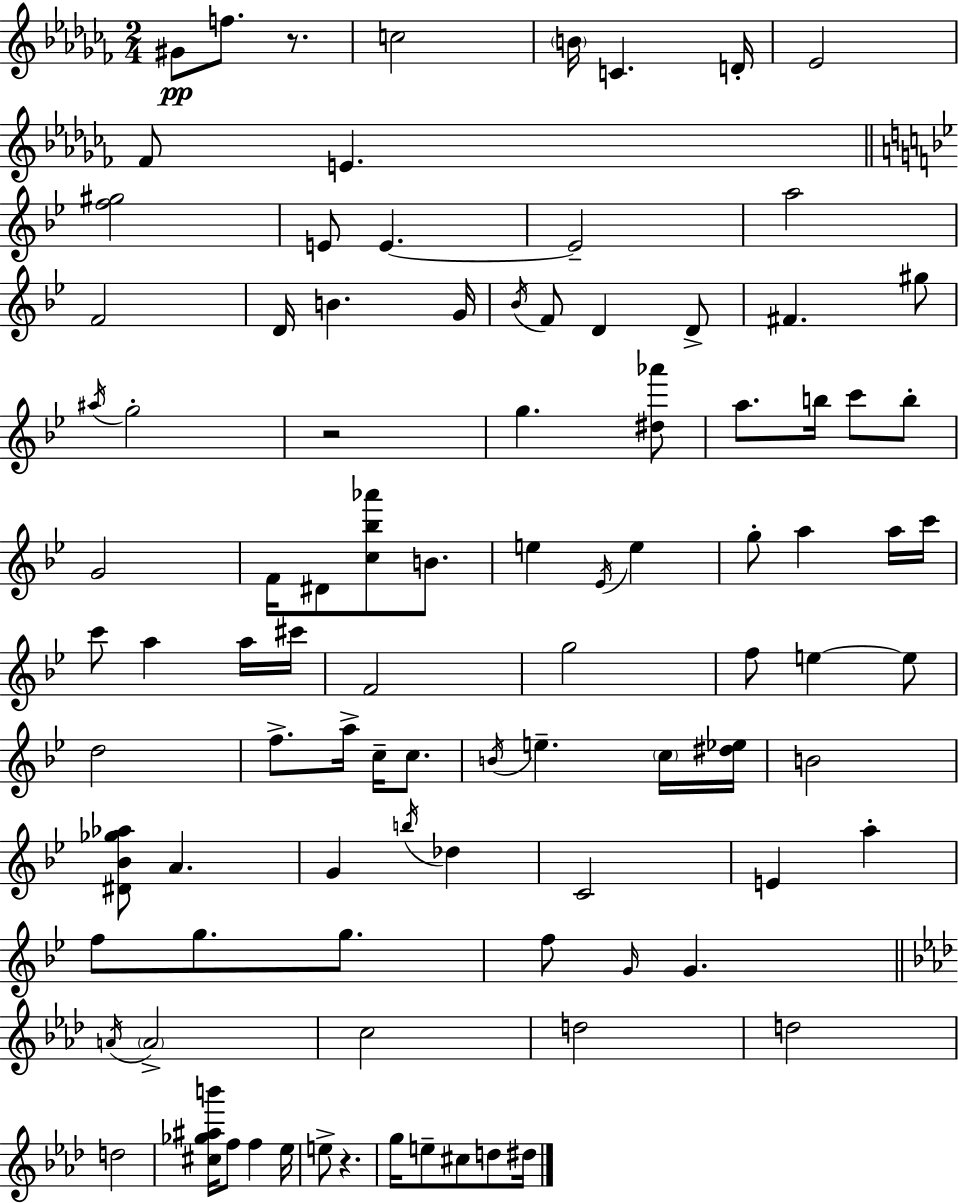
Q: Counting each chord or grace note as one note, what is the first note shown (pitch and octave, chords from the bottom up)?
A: G#4